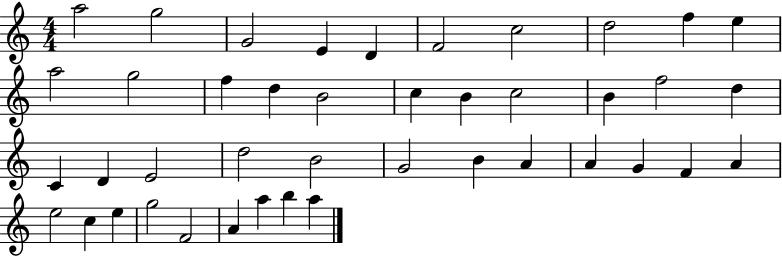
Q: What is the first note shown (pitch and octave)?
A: A5